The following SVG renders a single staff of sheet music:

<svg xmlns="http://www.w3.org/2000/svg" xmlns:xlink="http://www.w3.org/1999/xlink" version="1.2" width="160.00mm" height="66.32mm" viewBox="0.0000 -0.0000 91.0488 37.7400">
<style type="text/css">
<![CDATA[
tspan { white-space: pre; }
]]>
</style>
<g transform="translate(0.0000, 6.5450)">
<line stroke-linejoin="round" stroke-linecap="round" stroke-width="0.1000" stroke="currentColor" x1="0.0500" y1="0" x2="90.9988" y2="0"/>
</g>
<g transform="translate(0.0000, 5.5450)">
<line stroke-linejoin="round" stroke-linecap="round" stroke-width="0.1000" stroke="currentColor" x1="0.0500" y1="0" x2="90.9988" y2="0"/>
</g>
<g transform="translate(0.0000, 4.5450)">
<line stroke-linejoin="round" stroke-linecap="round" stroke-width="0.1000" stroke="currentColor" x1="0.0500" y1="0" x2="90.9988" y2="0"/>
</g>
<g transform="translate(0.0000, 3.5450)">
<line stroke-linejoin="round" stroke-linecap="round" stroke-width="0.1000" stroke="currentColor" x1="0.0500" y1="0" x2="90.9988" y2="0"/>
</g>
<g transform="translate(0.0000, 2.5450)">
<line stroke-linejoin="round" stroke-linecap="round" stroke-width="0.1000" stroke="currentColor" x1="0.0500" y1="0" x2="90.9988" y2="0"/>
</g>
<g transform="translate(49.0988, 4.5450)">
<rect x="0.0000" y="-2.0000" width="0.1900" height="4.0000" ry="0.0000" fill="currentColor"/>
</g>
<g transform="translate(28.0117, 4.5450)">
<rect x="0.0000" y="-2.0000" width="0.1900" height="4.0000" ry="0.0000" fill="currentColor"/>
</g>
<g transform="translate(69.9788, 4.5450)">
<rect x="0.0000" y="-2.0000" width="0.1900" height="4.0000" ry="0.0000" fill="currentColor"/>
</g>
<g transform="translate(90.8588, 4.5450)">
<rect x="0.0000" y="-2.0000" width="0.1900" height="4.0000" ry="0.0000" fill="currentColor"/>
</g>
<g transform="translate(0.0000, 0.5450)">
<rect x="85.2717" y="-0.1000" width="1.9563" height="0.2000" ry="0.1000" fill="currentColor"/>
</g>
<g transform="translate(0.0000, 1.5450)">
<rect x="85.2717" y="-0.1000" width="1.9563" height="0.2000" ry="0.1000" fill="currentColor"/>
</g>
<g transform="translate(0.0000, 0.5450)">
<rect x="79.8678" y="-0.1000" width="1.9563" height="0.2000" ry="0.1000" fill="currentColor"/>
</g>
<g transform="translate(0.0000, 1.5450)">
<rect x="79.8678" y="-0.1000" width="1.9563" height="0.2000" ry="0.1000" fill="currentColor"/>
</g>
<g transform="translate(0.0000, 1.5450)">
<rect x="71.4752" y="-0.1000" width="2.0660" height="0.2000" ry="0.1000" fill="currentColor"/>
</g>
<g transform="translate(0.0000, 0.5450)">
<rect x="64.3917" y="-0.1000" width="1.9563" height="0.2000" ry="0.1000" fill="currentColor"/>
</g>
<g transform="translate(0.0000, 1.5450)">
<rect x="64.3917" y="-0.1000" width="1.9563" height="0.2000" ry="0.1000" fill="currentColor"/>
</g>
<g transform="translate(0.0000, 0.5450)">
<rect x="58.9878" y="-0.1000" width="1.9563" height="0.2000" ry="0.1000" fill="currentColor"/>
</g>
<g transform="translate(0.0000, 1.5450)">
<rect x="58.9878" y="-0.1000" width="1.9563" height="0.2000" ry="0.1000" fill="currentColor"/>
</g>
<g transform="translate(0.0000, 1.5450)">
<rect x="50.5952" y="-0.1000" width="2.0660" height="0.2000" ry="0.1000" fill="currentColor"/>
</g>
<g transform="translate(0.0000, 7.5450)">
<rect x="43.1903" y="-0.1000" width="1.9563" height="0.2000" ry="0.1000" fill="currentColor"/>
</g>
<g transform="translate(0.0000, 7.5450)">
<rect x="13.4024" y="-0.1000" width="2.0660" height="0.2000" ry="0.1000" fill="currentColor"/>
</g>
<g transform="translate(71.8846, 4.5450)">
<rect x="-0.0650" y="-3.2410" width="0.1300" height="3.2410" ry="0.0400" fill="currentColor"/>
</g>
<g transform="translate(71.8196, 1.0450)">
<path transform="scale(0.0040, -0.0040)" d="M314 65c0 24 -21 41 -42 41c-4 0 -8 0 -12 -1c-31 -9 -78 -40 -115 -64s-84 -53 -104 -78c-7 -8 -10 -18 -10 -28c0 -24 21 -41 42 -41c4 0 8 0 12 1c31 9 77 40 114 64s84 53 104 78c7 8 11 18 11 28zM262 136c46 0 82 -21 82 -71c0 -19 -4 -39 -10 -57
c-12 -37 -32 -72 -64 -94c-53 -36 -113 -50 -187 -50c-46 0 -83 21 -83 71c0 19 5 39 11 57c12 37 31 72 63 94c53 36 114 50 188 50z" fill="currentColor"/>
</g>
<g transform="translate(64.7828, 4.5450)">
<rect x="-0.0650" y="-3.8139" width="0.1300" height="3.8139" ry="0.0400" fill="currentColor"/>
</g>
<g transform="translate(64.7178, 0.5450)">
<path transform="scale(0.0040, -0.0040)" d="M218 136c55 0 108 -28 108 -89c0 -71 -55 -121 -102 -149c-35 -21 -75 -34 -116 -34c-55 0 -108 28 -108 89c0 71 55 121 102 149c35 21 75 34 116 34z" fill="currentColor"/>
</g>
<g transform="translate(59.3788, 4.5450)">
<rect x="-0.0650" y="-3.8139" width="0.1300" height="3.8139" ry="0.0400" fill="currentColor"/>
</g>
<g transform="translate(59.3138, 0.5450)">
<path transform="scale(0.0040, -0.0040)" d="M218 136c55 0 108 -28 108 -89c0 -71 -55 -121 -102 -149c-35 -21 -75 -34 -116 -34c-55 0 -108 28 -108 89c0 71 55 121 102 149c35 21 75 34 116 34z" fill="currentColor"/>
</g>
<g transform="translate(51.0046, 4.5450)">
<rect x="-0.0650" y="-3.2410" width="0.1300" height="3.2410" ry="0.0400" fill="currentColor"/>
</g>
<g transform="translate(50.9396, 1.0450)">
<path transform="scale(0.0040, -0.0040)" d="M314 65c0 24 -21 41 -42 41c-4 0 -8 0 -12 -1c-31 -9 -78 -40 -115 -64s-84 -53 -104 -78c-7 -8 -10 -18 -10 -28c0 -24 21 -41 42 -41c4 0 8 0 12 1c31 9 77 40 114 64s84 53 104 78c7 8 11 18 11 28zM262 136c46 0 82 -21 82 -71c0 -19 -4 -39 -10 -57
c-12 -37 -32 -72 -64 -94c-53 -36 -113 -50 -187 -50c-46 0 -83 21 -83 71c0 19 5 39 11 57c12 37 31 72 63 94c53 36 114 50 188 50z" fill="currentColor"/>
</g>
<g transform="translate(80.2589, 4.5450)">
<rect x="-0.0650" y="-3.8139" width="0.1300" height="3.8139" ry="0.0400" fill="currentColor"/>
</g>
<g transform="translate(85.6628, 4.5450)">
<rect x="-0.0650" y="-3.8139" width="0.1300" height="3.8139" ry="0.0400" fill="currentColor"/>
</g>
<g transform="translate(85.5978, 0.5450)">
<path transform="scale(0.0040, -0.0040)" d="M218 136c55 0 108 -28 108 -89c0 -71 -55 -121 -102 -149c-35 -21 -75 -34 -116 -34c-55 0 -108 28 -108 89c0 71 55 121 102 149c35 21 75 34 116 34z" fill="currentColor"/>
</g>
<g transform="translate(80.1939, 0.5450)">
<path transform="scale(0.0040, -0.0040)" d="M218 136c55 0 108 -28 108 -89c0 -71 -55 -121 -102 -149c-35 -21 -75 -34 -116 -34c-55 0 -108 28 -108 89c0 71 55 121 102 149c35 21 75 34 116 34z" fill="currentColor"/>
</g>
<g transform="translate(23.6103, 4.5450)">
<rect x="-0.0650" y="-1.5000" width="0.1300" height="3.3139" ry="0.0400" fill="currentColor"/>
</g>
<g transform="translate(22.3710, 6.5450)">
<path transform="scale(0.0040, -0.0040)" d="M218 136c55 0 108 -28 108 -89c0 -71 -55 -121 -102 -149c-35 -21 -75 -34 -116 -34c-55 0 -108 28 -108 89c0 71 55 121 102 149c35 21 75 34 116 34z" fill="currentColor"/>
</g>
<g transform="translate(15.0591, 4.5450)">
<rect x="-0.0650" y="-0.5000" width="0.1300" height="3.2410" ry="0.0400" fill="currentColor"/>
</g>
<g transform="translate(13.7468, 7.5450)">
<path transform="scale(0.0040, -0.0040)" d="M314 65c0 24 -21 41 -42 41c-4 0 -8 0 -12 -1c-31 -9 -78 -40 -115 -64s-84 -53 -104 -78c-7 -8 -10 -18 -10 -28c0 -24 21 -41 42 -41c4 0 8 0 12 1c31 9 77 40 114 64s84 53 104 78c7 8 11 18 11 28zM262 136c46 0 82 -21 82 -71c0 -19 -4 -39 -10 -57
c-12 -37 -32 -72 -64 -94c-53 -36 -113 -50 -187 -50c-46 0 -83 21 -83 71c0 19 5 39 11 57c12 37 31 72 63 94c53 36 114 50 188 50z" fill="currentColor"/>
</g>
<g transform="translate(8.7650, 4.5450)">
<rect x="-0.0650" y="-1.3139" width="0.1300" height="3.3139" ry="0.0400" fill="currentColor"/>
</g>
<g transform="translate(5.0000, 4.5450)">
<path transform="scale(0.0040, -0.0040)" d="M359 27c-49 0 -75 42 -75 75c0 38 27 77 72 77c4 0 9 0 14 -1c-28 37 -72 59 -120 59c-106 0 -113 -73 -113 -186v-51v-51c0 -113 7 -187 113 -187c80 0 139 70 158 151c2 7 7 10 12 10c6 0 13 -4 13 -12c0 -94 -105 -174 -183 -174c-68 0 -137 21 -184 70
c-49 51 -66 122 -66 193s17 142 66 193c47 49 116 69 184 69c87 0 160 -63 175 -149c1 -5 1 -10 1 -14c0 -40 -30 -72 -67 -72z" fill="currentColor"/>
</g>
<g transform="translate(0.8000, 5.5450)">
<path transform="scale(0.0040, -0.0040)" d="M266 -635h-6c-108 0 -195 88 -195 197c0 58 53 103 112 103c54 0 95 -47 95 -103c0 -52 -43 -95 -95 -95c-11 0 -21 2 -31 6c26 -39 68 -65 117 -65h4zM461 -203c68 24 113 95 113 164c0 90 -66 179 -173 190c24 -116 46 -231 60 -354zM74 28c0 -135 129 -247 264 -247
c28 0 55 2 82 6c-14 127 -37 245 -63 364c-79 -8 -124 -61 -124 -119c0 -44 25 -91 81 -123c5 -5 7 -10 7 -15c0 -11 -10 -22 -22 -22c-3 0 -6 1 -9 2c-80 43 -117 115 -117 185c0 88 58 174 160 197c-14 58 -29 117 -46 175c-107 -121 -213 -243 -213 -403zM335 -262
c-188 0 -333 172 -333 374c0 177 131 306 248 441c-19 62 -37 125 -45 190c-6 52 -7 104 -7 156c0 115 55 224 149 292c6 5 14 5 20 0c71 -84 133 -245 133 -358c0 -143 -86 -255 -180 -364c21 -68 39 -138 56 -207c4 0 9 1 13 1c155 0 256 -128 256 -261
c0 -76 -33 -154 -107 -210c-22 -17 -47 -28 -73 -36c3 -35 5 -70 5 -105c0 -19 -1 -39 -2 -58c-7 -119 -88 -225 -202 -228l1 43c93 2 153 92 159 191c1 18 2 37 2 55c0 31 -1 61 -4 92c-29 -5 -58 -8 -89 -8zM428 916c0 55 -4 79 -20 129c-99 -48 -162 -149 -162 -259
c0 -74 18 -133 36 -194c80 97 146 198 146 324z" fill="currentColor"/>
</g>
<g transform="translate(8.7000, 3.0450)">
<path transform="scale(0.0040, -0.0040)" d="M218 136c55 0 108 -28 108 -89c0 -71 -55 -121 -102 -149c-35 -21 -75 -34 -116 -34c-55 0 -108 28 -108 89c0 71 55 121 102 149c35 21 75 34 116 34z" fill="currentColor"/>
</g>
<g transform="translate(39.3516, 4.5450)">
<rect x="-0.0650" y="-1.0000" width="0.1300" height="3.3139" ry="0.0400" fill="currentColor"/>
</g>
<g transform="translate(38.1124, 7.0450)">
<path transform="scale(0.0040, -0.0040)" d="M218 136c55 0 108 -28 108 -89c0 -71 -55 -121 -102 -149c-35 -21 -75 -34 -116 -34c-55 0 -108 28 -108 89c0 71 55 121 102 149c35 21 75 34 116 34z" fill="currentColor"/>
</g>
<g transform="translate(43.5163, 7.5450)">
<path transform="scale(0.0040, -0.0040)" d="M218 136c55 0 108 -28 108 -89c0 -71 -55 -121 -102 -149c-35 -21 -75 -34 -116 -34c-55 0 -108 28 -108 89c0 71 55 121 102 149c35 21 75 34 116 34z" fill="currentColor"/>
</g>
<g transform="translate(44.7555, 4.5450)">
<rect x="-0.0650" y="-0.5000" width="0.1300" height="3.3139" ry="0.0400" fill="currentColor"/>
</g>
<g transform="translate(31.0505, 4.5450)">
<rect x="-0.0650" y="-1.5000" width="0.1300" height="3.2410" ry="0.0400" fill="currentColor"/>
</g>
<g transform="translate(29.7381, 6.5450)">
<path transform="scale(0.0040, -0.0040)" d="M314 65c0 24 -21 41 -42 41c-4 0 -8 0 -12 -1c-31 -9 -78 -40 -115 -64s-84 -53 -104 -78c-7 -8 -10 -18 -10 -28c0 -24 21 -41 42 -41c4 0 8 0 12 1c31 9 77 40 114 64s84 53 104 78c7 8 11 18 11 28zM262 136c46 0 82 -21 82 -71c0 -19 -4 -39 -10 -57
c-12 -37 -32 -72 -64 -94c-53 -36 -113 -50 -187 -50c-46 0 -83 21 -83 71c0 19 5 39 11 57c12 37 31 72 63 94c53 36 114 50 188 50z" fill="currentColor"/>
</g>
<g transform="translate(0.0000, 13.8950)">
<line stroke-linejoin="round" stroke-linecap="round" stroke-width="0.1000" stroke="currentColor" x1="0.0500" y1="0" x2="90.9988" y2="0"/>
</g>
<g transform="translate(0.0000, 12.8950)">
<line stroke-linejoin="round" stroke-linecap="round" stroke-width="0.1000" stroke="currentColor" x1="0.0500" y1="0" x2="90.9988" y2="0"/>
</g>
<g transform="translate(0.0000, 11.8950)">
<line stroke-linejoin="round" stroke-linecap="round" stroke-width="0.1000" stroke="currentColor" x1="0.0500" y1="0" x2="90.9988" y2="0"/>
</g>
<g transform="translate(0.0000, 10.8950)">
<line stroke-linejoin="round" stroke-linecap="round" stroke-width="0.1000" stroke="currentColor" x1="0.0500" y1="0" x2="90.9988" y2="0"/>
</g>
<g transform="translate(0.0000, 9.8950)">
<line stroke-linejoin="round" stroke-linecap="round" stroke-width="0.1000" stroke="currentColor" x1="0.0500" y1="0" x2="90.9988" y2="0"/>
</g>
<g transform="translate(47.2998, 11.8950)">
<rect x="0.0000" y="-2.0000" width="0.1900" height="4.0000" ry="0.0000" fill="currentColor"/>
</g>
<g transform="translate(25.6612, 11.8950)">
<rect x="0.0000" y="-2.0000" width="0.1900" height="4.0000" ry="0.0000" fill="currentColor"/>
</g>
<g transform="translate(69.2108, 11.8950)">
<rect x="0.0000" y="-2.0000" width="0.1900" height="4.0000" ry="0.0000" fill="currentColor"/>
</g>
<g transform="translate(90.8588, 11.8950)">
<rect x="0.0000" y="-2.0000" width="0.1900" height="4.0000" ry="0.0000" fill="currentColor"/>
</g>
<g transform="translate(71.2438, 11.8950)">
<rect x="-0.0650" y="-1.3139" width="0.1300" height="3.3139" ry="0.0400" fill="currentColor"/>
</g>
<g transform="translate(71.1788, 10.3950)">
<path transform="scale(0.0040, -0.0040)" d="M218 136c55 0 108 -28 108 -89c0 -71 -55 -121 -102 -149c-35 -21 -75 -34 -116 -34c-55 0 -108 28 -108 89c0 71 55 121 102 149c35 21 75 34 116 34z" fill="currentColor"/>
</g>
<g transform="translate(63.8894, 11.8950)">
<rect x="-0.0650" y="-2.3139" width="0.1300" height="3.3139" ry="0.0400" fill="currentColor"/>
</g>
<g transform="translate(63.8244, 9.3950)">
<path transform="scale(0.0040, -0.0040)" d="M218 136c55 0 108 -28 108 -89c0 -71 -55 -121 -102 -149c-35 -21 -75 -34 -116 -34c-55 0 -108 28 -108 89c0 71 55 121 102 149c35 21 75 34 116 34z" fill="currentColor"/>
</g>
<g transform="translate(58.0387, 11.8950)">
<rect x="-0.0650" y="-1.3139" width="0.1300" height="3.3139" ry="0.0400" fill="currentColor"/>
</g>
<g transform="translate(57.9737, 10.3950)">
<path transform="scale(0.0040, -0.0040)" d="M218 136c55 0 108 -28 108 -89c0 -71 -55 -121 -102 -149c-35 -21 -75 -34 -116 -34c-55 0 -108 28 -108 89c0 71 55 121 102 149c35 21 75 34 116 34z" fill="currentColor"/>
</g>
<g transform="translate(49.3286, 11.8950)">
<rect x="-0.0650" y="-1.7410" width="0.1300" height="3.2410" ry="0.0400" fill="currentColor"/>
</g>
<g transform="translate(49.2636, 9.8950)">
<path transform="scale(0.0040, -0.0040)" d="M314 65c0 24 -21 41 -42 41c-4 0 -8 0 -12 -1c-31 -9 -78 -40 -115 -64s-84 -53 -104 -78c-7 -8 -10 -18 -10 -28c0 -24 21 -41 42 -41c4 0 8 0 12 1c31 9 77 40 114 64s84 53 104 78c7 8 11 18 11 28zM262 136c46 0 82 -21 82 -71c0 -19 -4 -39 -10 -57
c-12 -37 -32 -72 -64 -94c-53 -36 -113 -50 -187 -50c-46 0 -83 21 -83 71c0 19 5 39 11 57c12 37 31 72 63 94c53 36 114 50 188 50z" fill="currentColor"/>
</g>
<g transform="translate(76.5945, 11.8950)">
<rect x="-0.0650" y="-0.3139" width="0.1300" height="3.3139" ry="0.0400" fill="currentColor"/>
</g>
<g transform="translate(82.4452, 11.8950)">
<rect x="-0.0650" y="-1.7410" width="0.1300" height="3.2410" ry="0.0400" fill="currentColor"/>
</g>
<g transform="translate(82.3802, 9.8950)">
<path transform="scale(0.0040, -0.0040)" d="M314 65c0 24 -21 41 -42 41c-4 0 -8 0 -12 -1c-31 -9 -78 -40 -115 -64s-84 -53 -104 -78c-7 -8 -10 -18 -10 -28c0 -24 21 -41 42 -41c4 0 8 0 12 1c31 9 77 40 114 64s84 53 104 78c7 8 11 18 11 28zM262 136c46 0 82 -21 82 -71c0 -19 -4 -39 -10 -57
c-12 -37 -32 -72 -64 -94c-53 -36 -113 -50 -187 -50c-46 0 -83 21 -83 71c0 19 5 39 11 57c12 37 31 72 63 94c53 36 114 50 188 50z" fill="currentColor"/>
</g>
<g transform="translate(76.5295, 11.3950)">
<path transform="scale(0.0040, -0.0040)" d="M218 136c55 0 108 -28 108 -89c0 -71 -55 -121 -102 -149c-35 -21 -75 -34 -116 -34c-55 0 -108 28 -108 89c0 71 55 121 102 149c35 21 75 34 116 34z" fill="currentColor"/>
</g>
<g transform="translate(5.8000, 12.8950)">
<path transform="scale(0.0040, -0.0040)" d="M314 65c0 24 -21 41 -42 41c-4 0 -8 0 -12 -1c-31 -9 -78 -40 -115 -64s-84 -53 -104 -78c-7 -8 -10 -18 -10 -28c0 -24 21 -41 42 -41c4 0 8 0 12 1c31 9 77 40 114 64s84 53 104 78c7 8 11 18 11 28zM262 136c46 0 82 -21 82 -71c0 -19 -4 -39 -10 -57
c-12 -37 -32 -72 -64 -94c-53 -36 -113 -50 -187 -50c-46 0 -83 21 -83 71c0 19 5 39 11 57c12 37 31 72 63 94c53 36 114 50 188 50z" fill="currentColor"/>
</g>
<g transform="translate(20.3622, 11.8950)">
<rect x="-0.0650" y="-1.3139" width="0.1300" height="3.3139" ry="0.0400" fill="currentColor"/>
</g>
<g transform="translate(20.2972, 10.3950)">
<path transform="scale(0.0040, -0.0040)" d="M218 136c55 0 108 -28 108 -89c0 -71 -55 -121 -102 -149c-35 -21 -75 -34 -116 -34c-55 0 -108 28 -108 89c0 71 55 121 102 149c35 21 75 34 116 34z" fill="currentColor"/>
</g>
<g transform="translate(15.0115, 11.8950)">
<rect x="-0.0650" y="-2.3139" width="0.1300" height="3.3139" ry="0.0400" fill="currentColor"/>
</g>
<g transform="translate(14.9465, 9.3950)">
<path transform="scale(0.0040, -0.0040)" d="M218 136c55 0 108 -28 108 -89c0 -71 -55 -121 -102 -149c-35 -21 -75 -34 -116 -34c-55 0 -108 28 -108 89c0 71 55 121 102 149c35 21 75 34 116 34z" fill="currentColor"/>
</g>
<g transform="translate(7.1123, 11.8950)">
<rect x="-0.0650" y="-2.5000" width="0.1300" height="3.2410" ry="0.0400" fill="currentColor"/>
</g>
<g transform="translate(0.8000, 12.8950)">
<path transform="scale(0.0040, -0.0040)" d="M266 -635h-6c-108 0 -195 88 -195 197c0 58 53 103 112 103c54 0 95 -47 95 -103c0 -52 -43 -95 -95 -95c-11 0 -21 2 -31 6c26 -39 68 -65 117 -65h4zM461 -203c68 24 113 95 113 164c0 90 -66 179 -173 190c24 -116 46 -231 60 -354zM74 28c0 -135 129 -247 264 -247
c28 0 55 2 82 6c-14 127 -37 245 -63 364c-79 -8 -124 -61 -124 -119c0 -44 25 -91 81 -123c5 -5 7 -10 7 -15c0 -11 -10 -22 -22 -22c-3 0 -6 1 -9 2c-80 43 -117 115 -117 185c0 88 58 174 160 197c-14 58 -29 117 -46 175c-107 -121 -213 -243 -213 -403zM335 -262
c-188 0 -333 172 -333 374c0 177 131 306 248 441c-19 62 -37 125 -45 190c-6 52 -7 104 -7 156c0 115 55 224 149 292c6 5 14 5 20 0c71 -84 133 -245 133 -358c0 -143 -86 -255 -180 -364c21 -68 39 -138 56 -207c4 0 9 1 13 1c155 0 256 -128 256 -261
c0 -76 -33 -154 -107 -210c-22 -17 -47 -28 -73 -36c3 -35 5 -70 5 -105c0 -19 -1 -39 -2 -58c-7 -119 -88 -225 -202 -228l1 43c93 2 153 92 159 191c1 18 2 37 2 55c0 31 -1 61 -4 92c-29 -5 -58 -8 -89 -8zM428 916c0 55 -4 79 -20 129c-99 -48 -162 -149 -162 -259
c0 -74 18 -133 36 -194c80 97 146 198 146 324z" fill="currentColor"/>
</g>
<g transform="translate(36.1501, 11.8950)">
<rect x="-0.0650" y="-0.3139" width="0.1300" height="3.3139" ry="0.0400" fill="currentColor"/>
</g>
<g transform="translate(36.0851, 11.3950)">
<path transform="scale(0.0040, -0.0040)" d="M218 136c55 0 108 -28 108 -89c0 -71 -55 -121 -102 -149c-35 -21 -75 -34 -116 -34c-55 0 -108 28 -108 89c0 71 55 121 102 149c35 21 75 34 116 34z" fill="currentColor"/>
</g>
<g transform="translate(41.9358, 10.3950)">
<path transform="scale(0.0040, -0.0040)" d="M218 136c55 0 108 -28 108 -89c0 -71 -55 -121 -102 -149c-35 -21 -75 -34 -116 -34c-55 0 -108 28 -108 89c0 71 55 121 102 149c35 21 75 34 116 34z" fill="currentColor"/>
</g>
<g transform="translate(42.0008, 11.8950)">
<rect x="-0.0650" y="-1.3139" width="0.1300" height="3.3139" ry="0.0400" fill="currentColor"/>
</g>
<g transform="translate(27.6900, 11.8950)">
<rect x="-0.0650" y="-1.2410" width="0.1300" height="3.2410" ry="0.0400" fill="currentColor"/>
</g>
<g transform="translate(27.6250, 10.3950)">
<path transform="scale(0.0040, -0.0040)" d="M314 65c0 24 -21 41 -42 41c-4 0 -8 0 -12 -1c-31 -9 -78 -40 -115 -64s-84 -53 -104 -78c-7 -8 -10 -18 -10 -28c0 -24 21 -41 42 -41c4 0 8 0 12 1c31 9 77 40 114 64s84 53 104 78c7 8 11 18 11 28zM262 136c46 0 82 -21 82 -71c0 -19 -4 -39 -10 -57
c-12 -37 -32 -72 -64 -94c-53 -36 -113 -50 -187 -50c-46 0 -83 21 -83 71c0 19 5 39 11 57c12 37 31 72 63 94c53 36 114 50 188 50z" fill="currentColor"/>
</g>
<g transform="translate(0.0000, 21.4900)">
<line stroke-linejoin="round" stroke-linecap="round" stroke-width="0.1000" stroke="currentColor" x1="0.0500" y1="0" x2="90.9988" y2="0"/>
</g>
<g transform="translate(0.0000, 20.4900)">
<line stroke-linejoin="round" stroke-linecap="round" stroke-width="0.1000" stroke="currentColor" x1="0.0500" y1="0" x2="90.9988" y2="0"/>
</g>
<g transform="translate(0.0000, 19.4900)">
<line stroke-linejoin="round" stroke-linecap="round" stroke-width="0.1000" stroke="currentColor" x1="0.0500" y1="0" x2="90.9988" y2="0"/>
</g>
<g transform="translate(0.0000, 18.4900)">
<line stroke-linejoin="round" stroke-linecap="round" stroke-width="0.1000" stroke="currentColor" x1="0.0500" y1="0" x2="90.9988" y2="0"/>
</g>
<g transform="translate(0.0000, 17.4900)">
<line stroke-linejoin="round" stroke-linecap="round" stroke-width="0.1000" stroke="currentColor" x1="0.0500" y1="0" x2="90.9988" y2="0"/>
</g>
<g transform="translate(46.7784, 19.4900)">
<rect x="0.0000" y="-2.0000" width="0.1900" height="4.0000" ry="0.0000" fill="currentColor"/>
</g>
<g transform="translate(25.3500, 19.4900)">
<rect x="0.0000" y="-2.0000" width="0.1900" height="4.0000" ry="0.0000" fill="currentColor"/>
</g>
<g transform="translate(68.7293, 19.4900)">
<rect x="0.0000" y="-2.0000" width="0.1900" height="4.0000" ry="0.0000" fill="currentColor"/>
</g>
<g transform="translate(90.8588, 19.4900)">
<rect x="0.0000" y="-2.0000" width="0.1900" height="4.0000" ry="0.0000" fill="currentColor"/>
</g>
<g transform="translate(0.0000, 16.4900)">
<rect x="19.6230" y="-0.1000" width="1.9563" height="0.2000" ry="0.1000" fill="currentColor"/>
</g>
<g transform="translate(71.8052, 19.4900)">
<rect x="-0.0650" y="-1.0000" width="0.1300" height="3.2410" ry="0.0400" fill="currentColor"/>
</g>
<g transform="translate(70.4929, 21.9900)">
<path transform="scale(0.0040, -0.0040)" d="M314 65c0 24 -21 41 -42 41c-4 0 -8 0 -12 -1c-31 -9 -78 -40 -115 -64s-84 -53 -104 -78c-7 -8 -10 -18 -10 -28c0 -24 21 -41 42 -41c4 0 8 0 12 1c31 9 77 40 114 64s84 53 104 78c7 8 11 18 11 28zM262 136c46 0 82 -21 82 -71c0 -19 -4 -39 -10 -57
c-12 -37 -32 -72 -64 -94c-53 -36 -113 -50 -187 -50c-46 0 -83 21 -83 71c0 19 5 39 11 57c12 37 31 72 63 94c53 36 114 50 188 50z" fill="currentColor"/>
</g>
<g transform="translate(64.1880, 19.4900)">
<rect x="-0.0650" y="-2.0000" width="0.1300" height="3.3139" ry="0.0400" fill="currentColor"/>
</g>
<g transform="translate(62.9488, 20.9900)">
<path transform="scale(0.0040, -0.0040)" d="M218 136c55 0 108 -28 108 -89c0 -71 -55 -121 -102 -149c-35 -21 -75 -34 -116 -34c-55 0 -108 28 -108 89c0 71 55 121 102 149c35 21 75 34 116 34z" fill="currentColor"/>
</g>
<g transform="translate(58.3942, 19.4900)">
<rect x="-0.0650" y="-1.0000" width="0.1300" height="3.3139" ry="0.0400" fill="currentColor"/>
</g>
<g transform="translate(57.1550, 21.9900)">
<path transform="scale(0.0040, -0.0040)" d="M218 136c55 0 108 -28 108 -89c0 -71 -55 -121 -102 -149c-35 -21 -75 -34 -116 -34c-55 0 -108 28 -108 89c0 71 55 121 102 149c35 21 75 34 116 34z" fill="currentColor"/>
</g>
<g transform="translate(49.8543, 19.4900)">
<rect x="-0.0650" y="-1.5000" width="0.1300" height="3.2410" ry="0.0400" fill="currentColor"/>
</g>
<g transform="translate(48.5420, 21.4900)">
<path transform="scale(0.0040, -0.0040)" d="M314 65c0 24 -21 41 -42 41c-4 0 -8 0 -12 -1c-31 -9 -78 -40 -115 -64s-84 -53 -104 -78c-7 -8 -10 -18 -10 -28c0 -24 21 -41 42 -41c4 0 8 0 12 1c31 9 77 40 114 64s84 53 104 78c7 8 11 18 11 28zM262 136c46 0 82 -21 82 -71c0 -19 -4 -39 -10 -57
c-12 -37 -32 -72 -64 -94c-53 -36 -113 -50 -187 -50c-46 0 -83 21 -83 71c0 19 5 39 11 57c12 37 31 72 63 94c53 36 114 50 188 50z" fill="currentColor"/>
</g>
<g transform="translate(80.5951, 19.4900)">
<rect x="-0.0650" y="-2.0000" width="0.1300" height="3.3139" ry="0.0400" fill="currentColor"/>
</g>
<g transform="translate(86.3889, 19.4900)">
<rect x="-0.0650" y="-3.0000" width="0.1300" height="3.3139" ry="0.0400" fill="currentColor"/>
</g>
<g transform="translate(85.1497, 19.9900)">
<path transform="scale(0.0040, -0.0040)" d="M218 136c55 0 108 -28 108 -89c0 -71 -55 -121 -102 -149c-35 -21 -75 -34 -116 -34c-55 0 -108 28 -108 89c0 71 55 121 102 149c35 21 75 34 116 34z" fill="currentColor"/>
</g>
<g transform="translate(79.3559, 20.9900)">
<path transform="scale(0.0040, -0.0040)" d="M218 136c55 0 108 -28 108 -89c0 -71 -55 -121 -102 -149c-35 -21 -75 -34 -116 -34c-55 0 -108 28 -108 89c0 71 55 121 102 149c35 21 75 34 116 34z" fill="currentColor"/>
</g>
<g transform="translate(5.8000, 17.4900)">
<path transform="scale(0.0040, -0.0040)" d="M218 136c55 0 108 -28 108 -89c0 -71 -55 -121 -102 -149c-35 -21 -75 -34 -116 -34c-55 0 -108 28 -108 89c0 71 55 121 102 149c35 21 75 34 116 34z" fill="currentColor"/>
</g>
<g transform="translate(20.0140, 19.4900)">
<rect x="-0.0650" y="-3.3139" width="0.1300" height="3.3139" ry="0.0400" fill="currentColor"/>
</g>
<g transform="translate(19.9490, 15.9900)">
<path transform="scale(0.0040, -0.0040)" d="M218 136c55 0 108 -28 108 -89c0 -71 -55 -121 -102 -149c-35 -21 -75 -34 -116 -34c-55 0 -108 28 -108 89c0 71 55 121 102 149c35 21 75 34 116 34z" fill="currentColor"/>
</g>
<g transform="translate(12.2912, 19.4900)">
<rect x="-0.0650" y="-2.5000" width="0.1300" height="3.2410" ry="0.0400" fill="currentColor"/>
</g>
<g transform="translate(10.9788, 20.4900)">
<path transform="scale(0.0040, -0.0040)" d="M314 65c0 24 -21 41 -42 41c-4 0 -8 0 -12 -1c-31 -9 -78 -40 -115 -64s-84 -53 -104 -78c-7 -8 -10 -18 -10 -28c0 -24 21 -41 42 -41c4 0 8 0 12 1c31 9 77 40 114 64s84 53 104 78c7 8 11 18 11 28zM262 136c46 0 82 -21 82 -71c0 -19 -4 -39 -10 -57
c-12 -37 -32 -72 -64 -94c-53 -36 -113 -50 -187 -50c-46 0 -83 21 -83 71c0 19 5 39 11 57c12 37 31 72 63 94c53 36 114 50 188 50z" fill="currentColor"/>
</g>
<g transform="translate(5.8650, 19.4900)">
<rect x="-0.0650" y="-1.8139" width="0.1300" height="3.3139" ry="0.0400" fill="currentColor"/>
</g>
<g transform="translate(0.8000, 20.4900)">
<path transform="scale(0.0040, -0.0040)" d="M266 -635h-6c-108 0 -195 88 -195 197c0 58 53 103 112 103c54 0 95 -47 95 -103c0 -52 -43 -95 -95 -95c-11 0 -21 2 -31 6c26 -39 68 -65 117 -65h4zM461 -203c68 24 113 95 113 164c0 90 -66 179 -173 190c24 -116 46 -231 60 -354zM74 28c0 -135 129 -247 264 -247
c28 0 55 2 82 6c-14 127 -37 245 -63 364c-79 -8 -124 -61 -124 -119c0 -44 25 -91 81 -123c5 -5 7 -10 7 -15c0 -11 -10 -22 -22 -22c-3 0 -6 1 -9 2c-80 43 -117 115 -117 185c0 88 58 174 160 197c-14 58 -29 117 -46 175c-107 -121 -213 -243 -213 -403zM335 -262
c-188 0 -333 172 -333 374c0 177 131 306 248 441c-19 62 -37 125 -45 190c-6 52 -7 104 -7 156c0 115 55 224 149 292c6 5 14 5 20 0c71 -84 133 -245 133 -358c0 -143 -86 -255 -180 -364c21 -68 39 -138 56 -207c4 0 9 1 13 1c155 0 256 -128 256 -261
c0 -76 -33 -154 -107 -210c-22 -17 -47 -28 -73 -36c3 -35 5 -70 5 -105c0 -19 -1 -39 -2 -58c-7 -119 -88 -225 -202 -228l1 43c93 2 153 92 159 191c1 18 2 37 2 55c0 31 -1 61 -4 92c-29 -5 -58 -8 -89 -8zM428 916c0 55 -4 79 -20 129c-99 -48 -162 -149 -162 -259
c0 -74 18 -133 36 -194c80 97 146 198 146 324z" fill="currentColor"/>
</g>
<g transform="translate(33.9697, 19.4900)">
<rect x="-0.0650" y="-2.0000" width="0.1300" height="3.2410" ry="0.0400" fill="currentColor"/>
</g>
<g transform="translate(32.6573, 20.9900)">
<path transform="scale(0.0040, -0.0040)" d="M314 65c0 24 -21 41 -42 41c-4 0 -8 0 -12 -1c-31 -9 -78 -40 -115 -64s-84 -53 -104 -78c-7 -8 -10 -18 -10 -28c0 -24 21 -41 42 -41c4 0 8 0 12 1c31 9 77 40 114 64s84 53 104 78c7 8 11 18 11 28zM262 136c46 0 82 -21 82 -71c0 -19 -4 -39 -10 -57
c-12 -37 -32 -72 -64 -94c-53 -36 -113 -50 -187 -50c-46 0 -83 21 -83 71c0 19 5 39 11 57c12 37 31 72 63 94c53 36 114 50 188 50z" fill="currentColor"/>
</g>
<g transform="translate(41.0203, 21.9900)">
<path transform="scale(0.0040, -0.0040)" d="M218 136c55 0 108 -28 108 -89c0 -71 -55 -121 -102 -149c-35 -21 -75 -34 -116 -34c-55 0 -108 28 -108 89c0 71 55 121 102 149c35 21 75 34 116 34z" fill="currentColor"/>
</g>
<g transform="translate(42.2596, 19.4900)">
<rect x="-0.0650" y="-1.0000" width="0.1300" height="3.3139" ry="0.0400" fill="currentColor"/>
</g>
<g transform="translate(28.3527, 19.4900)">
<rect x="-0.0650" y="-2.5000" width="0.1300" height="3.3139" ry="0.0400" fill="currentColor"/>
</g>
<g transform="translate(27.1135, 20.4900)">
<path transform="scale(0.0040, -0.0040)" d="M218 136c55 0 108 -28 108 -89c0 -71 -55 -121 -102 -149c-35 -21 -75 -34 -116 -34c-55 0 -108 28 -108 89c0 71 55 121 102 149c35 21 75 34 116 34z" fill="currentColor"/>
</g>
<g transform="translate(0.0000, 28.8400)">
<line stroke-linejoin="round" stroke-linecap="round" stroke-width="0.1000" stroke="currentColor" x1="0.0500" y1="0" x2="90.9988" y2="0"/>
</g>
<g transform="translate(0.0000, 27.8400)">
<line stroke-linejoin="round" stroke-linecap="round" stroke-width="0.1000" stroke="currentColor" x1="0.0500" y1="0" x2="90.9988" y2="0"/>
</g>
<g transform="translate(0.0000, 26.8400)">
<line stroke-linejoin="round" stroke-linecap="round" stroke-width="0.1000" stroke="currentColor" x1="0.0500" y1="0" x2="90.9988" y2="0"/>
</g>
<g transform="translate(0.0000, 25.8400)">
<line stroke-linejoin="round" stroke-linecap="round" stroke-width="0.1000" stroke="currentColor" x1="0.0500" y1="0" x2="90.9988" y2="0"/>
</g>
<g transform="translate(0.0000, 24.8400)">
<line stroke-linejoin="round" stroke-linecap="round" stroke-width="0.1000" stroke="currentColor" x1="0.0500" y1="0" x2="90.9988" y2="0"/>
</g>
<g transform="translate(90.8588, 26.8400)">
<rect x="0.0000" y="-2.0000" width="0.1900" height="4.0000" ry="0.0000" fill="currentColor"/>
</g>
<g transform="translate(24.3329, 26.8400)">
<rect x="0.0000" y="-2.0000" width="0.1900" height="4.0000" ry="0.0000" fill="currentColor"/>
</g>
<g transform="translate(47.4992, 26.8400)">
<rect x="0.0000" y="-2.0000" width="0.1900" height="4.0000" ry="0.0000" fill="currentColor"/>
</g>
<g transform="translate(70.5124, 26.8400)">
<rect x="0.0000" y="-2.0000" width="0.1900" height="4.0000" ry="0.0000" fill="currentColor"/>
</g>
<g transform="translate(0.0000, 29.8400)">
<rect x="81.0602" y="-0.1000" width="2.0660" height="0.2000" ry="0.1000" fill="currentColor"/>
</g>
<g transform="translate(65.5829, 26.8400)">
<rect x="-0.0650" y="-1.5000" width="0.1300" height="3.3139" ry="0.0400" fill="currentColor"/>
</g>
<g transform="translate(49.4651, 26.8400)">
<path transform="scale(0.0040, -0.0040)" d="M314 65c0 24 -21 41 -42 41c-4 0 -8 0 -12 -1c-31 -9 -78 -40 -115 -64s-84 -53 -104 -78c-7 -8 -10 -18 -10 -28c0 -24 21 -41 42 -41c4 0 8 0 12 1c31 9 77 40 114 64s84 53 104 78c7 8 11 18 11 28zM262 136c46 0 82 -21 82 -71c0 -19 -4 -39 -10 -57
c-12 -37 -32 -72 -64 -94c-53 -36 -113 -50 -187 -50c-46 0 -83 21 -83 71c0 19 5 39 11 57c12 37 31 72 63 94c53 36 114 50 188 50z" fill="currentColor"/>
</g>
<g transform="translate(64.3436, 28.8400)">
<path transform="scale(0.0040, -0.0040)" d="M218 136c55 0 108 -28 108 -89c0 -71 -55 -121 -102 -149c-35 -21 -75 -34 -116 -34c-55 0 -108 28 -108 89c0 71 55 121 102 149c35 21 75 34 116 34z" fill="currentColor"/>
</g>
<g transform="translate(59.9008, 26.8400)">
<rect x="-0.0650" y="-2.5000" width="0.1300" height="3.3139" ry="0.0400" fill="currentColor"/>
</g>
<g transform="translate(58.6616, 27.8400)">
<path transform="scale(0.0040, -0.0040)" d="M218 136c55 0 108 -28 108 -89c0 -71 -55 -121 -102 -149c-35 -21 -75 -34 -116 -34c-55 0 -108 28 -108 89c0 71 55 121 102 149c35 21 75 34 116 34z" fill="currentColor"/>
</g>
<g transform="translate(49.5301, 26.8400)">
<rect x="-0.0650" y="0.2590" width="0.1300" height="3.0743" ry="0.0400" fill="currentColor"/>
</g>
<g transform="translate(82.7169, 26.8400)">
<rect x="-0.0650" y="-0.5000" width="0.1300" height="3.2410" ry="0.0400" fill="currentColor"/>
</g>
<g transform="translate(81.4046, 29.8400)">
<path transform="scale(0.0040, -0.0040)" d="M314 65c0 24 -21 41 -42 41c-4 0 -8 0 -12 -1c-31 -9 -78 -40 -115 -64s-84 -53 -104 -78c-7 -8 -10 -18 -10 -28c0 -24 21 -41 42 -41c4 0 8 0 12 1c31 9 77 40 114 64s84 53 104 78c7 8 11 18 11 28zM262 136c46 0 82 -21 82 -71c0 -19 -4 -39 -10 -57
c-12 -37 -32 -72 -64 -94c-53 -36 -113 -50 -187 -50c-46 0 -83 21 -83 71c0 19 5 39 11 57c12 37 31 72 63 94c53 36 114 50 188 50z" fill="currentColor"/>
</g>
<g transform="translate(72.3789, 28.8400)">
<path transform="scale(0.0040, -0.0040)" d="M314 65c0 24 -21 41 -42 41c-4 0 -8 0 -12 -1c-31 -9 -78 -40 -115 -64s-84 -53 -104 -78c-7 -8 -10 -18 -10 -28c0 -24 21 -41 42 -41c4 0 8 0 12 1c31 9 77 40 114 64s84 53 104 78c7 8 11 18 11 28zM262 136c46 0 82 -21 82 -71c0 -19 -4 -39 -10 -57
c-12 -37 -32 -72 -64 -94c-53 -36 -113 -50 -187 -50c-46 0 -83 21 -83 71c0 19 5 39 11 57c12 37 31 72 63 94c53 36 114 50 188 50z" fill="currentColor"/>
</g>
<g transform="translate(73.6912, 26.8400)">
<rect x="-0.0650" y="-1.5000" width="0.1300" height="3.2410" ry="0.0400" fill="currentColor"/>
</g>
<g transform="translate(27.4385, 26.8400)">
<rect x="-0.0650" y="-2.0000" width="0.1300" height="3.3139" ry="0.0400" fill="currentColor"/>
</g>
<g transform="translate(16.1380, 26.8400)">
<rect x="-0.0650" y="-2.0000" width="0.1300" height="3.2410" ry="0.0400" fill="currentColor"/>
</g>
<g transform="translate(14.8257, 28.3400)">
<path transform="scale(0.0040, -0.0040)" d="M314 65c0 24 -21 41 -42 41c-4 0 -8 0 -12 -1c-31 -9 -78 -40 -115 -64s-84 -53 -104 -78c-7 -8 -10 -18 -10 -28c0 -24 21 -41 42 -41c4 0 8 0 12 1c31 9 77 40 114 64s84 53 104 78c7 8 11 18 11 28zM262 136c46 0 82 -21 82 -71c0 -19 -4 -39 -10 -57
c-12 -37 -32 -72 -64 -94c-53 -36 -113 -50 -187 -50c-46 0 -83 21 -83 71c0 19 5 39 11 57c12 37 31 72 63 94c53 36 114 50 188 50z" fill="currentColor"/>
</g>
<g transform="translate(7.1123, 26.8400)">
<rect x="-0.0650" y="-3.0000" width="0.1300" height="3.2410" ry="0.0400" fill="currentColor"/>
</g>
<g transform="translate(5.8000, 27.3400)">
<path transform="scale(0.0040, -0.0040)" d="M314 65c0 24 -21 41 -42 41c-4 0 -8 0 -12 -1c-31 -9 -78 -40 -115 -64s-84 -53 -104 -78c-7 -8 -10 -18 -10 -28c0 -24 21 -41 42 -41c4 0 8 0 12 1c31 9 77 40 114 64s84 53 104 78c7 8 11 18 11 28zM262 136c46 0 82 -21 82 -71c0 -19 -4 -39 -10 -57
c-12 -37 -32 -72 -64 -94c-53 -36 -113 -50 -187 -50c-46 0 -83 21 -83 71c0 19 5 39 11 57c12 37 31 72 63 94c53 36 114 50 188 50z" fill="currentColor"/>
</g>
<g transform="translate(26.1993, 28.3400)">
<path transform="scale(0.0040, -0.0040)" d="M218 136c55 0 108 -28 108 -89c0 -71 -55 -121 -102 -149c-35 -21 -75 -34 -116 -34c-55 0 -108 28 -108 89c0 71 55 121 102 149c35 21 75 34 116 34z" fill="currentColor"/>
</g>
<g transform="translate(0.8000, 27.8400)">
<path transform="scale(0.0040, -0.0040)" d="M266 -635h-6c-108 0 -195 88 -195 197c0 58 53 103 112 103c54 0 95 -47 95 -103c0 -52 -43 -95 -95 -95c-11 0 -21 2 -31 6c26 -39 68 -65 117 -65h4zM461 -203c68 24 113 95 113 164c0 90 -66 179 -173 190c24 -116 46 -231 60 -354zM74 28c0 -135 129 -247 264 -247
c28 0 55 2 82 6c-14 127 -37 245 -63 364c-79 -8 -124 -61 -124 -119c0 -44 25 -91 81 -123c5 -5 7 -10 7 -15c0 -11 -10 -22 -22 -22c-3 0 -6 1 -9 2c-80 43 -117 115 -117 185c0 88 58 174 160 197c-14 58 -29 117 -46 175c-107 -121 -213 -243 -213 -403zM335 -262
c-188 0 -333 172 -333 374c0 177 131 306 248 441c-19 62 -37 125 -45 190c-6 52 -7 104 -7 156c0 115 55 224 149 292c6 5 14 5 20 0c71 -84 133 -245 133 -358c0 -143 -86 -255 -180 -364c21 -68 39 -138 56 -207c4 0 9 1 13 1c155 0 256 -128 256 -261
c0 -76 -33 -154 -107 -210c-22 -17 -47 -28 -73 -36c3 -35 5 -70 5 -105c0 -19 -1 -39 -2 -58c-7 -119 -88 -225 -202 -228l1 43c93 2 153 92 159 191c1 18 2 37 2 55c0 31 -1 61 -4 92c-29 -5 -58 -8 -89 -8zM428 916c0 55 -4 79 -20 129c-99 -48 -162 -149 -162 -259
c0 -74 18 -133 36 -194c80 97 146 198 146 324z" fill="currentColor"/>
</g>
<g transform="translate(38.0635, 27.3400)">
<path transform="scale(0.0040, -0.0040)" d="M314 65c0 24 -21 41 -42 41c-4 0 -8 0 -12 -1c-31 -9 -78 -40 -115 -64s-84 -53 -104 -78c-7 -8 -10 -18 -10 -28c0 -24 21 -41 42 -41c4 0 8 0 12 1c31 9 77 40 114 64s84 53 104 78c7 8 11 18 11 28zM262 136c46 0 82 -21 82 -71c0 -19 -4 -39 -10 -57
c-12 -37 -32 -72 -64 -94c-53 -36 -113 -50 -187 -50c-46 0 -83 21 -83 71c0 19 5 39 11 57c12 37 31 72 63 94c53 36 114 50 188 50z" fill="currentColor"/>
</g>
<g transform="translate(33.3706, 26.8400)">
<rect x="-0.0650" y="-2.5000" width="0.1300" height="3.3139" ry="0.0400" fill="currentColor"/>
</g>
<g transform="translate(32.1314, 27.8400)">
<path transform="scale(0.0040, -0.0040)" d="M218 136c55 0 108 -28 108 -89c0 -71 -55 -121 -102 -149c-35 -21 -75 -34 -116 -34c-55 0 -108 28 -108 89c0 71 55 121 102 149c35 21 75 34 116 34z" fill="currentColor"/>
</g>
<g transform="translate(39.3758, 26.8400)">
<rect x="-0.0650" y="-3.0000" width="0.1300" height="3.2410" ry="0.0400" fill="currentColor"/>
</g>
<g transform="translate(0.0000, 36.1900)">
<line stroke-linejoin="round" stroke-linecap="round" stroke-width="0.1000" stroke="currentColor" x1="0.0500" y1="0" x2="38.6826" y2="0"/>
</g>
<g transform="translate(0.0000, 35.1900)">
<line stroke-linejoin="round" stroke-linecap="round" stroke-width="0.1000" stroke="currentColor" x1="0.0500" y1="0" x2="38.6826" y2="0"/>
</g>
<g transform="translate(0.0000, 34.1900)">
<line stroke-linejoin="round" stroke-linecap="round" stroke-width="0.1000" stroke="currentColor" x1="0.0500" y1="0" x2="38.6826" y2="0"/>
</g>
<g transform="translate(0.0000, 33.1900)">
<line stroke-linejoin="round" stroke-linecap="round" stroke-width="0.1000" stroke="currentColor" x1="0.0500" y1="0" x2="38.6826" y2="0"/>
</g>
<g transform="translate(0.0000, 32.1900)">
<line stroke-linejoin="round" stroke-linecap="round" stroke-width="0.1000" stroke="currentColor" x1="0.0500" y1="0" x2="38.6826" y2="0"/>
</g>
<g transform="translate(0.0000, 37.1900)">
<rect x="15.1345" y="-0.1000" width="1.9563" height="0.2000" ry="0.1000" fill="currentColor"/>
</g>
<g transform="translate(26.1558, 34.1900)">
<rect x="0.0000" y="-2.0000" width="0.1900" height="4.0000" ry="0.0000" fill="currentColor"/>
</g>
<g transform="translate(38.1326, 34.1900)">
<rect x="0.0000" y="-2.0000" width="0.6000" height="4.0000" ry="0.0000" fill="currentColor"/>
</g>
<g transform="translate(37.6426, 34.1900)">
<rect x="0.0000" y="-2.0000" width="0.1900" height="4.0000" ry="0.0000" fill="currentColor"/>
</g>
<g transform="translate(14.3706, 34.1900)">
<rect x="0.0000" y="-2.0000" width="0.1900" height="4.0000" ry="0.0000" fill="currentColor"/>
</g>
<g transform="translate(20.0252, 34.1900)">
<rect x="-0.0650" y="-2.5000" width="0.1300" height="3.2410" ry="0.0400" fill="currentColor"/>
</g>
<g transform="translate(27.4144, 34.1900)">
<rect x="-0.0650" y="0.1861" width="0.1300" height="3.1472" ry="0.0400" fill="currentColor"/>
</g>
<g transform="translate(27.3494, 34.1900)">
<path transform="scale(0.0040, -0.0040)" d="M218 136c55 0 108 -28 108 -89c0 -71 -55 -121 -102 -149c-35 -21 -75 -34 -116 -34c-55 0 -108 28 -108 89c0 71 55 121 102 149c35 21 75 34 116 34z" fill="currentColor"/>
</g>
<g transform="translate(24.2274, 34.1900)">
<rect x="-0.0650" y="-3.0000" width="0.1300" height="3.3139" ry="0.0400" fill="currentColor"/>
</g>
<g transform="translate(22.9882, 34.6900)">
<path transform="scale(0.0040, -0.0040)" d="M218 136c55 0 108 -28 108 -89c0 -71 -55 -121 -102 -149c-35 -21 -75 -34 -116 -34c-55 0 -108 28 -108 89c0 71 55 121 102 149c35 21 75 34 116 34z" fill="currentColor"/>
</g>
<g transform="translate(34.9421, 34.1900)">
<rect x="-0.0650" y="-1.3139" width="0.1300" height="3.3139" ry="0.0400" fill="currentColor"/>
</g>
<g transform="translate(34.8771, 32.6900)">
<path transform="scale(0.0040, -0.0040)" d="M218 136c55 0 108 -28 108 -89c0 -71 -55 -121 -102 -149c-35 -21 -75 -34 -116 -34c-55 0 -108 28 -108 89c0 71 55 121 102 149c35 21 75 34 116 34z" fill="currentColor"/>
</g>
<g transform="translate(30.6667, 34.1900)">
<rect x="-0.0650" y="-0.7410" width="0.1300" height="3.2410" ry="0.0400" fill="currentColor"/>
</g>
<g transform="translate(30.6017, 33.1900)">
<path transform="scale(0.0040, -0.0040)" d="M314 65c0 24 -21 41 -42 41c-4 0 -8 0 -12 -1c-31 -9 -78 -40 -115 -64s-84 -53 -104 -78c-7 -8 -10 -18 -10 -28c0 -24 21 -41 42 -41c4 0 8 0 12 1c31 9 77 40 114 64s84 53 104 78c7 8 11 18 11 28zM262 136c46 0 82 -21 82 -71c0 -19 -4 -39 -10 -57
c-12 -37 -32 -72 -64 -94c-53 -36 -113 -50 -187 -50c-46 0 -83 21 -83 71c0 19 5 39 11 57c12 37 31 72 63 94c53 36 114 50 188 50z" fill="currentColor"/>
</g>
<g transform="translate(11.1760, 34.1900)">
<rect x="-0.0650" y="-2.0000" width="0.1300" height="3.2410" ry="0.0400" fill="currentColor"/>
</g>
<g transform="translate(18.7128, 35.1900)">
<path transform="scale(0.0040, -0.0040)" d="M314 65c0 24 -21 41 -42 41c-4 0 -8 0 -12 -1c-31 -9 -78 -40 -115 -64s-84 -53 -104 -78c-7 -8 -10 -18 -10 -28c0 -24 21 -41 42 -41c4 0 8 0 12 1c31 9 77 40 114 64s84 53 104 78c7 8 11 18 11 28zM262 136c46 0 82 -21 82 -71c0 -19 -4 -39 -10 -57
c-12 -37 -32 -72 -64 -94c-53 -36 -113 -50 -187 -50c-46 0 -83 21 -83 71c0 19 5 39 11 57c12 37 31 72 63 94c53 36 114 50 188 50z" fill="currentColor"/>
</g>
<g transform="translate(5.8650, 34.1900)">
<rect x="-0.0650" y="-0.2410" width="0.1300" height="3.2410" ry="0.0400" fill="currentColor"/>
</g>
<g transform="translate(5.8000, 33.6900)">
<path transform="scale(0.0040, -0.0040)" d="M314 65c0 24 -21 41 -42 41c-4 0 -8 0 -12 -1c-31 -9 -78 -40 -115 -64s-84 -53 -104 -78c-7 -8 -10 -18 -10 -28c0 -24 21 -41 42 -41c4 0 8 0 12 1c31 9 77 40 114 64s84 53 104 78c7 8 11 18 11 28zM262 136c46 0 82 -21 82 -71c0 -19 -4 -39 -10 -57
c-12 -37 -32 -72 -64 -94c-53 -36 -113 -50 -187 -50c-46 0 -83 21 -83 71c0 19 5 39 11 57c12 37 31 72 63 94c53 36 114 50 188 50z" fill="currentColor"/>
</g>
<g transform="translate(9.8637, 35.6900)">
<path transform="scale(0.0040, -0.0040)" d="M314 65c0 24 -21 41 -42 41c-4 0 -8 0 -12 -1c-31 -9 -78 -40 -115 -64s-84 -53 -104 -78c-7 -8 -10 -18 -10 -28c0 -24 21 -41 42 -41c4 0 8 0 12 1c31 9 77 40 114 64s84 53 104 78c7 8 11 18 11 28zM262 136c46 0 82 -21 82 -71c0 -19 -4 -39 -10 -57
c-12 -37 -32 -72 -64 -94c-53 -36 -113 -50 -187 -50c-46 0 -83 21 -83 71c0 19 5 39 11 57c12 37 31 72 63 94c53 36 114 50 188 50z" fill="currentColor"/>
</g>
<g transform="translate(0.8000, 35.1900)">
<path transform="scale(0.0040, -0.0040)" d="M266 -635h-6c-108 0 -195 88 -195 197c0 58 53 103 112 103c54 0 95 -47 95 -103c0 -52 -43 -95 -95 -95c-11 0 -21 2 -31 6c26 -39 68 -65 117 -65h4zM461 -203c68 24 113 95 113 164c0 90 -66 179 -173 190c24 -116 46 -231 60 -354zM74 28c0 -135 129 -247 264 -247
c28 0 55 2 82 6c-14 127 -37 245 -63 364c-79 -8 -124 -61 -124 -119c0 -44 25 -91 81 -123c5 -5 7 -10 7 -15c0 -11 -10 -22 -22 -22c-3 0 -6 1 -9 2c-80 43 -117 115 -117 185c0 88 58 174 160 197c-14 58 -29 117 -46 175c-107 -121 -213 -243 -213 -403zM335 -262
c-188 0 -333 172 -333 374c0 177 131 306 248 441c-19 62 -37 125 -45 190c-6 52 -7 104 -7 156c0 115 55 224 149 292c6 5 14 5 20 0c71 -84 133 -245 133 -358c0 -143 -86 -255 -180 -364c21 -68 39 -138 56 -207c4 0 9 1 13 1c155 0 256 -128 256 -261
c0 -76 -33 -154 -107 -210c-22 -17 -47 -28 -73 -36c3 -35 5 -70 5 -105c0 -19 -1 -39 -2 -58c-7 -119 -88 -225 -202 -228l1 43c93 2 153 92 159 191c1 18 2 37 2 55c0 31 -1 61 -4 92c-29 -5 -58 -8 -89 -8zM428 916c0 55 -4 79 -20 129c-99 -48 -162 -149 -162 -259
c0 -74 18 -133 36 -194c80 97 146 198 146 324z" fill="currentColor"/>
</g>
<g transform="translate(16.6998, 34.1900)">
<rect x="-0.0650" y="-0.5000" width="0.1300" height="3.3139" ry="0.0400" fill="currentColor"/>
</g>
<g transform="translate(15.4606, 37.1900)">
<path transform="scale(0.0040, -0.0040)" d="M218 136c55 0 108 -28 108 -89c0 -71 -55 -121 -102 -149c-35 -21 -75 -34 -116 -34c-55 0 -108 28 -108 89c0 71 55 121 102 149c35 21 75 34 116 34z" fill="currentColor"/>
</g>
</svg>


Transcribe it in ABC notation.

X:1
T:
M:C
L:1/8
K:C
e2 C4 E2 | E4 D2 C2 | b4 c'2 c'2 | b4 c'2 c'2 |
G4 g2 e2 | e4 c2 e2 | f4 e2 g2 | e2 c2 f4 |
f2 G4 b2 | G2 F4 D2 | E4 D2 F2 | D4 F2 A2 |
A4 F4 | F2 G2 A4 | B4 G2 E2 | E4 C4 |
c4 F4 | C2 G4 A2 | B2 d4 e2 |]